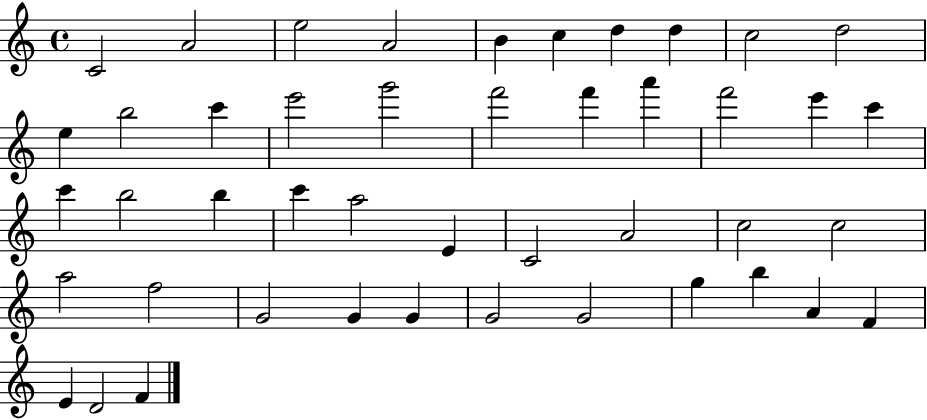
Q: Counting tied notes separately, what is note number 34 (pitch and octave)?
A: G4